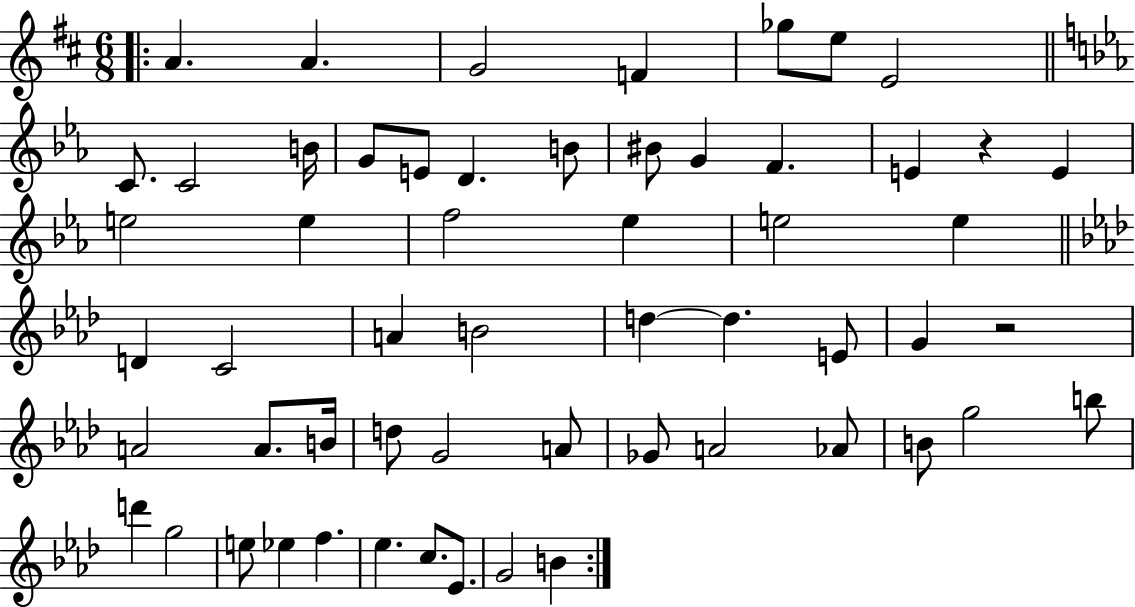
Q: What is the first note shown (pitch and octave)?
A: A4